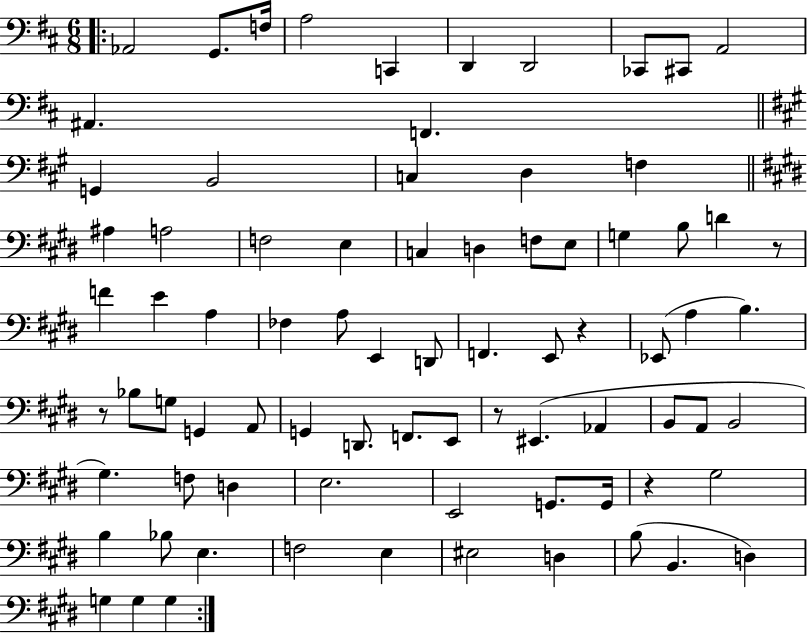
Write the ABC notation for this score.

X:1
T:
M:6/8
L:1/8
K:D clef=bass
|: _A,,4 G,,3/2 =F,/2 | A,4 =C,,2 | D,,2 D,,4 | _C,, ^C,, A,,4 |
^A,,3 =F,,3 ||
K:A clef=bass
=G,,2 B,,4 | =C,2 D,2 =F,2 ||
K:E clef=bass
^A,2 =A,4 | =F,4 E,2 | =C,2 =D,2 =F, E, | =G,2 B, =D2 z |
=F2 E2 A,2 | _F,2 A, E,,2 =D,, | =F,,3 E,, z2 | (_E,, A,2 B,3) |
z _B, =G, =G,,2 A,, | =G,,2 =D,,3/2 =F,,3/2 E,, | z (^E,,3 _A,,2 | B,, A,, B,,4 |
G,3) =F, =D,2 | E,6 | E,,4 =G,,3/2 =G,,/2 | z2 G,4 |
B,2 _B, E,3 | =F,4 E,2 | ^E,4 =D,2 | (B, B,,3 =D,2) |
=G,2 =G,2 =G,2 :|